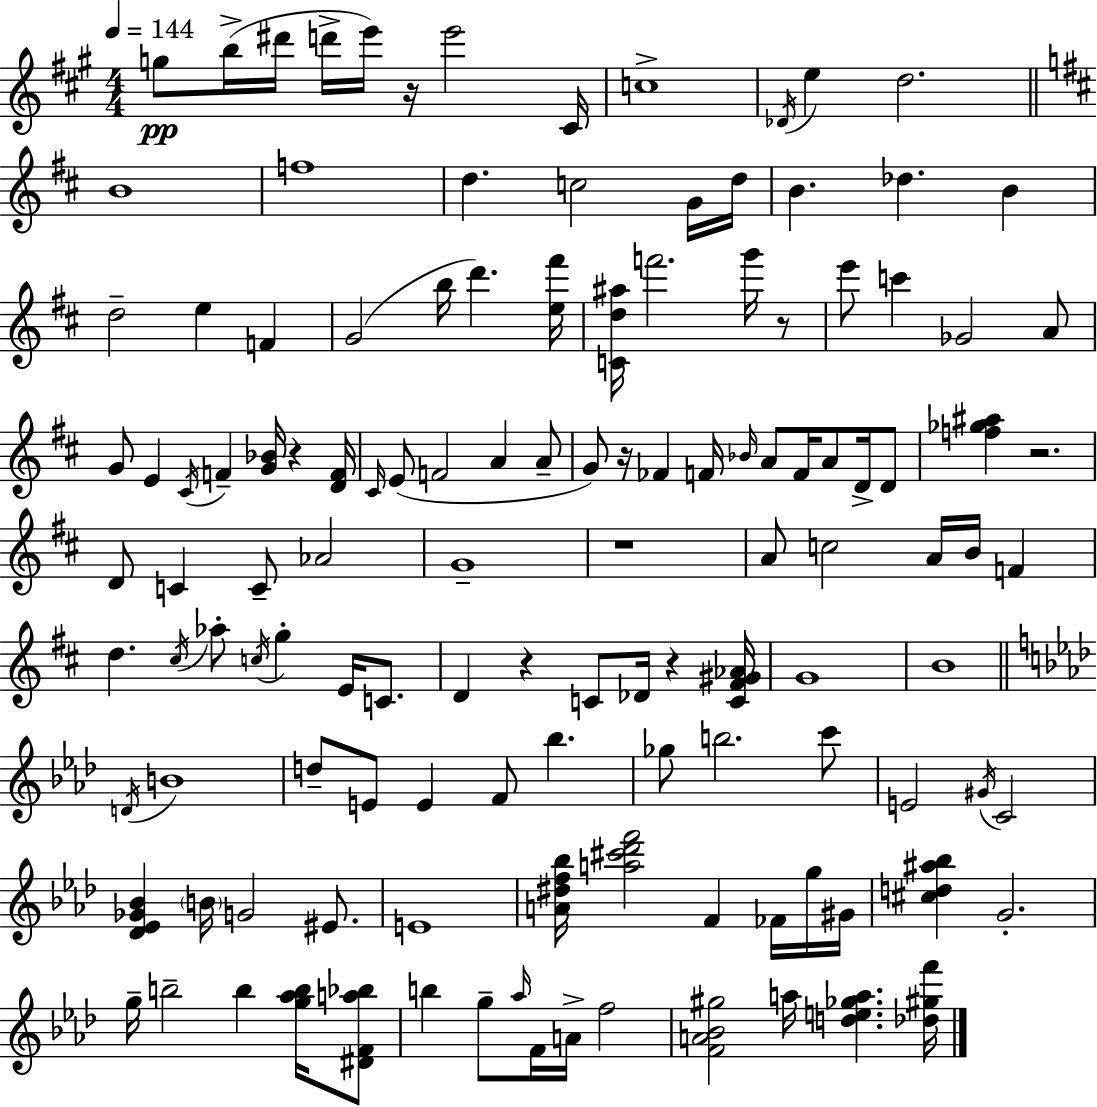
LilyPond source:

{
  \clef treble
  \numericTimeSignature
  \time 4/4
  \key a \major
  \tempo 4 = 144
  g''8\pp b''16->( dis'''16 d'''16-> e'''16) r16 e'''2 cis'16 | c''1-> | \acciaccatura { des'16 } e''4 d''2. | \bar "||" \break \key b \minor b'1 | f''1 | d''4. c''2 g'16 d''16 | b'4. des''4. b'4 | \break d''2-- e''4 f'4 | g'2( b''16 d'''4.) <e'' fis'''>16 | <c' d'' ais''>16 f'''2. g'''16 r8 | e'''8 c'''4 ges'2 a'8 | \break g'8 e'4 \acciaccatura { cis'16 } f'4-- <g' bes'>16 r4 <d' f'>16 | \grace { cis'16 }( e'8 f'2 a'4 a'8-- | g'8) r16 fes'4 f'16 \grace { bes'16 } a'8 f'16 a'8 d'16-> d'8 | <f'' ges'' ais''>4 r2. | \break d'8 c'4 c'8-- aes'2 | g'1-- | r1 | a'8 c''2 a'16 b'16 f'4 | \break d''4. \acciaccatura { cis''16 } aes''8-. \acciaccatura { c''16 } g''4-. e'16 c'8. | d'4 r4 c'8 des'16 r4 <c' fis' gis' aes'>16 | g'1 | b'1 | \break \bar "||" \break \key aes \major \acciaccatura { d'16 } b'1 | d''8-- e'8 e'4 f'8 bes''4. | ges''8 b''2. c'''8 | e'2 \acciaccatura { gis'16 } c'2 | \break <des' ees' ges' bes'>4 \parenthesize b'16 g'2 eis'8. | e'1 | <a' dis'' f'' bes''>16 <a'' cis''' des''' f'''>2 f'4 fes'16 g''16 gis'16 | <cis'' d'' ais'' bes''>4 g'2.-. | \break g''16-- b''2-- b''4 <g'' aes'' b''>16 <dis' f' a'' bes''>8 | b''4 g''8-- \grace { aes''16 } f'16 a'16-> f''2 | <f' a' bes' gis''>2 a''16 <d'' e'' ges'' a''>4. <des'' gis'' f'''>16 | \bar "|."
}